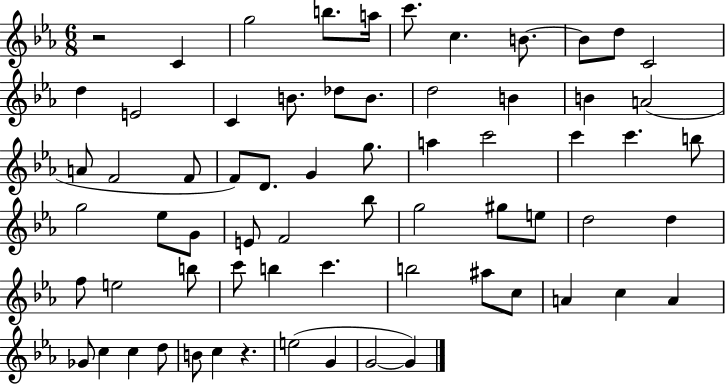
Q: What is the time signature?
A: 6/8